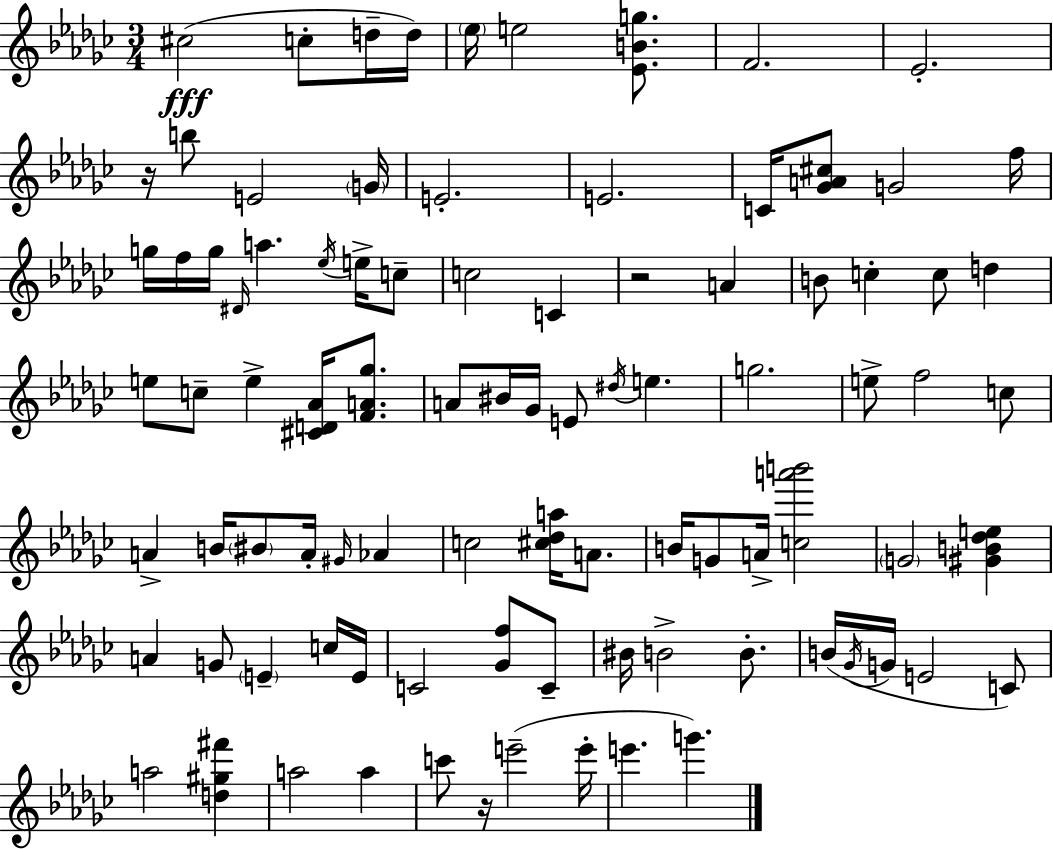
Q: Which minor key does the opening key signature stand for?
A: Eb minor